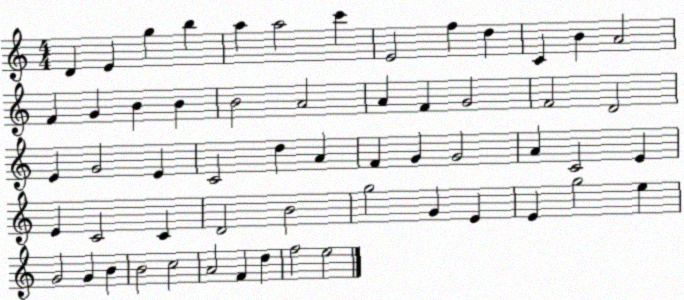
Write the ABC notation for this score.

X:1
T:
M:4/4
L:1/8
K:C
D2 E2 g2 b2 | a2 a4 c'2 | E4 f2 d2 | C2 B2 A4 |
F2 G2 B2 B2 | B4 A4 | A2 F2 G4 | F4 D4 |
E2 G4 E2 | C4 d2 A2 | F2 G2 G4 | A2 C4 E2 |
E2 C4 C2 | D4 B4 | g4 G2 E2 | E2 g4 e2 |
G4 G2 B2 | B4 c4 | A4 F2 d2 | f4 e4 |]